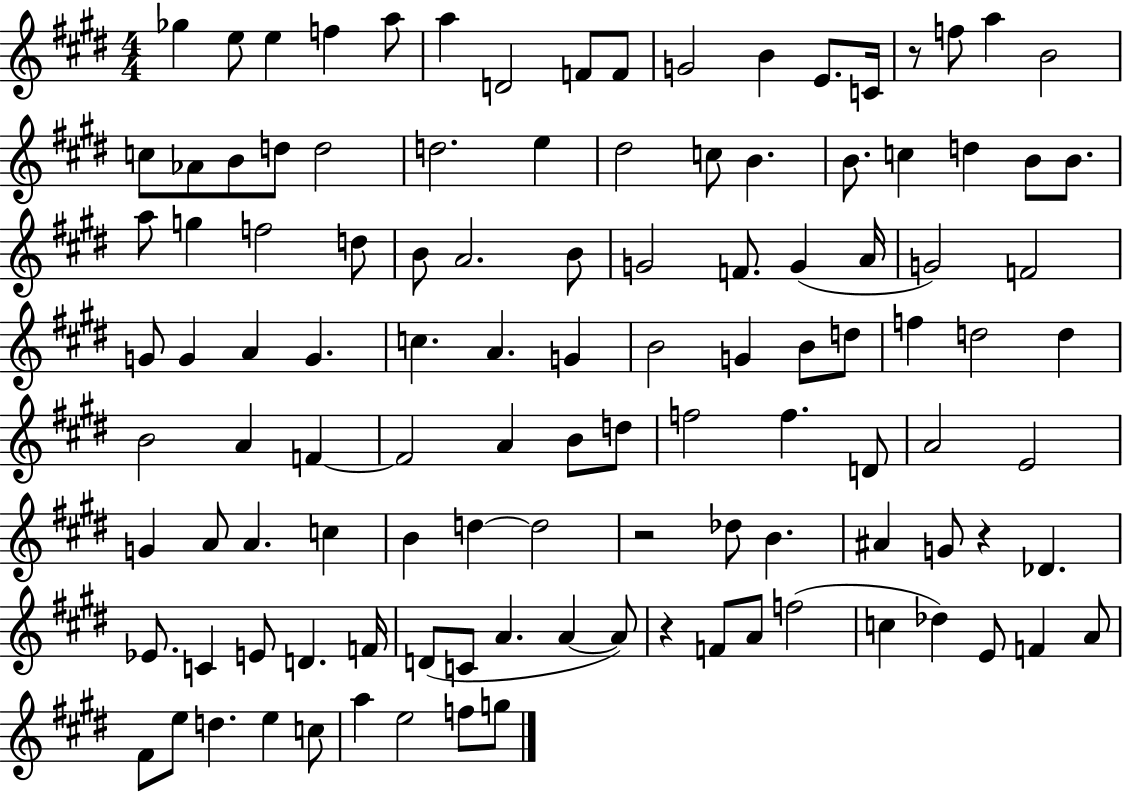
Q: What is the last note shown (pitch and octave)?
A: G5